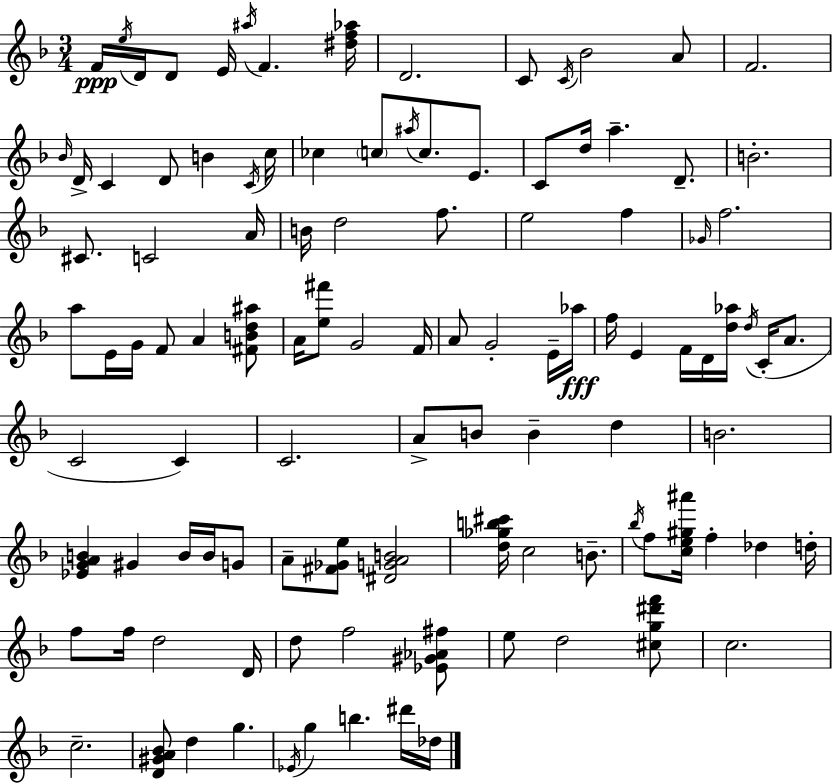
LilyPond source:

{
  \clef treble
  \numericTimeSignature
  \time 3/4
  \key d \minor
  f'16\ppp \acciaccatura { e''16 } d'16 d'8 e'16 \acciaccatura { ais''16 } f'4. <dis'' f'' aes''>16 | d'2. | c'8 \acciaccatura { c'16 } bes'2 a'8 | f'2. | \break \grace { bes'16 } d'16-> c'4 d'8 b'4 \acciaccatura { c'16 } c''16 | ces''4 \parenthesize c''8 \acciaccatura { ais''16 } c''8. e'8. | c'8 d''16 a''4.-- d'8.-- | b'2.-. | \break cis'8. c'2 a'16 | b'16 d''2 f''8. | e''2 f''4 | \grace { ges'16 } f''2. | \break a''8 e'16 g'16 f'8 a'4 <fis' b' d'' ais''>8 | a'16 <e'' fis'''>8 g'2 f'16 | a'8 g'2-. e'16-- aes''16\fff | f''16 e'4 f'16 d'16 <d'' aes''>16 \acciaccatura { d''16 }( c'16-. a'8. | \break c'2 c'4) | c'2. | a'8-> b'8 b'4-- d''4 | b'2. | \break <ees' g' a' b'>4 gis'4 b'16 b'16 g'8 | a'8-- <fis' ges' e''>8 <dis' g' a' b'>2 | <d'' ges'' b'' cis'''>16 c''2 b'8.-- | \acciaccatura { bes''16 } f''8 <c'' e'' gis'' ais'''>16 f''4-. des''4 d''16-. | \break f''8 f''16 d''2 d'16 | d''8 f''2 <ees' gis' aes' fis''>8 | e''8 d''2 <cis'' g'' dis''' f'''>8 | c''2. | \break c''2.-- | <d' gis' a' bes'>8 d''4 g''4. | \acciaccatura { ees'16 } g''4 b''4. dis'''16 des''16 | \bar "|."
}